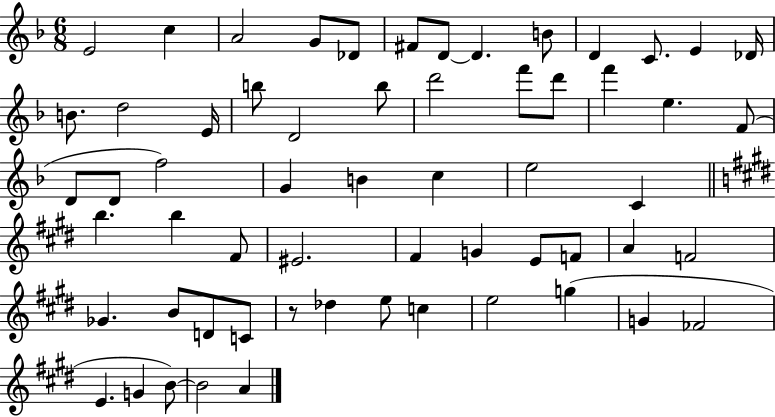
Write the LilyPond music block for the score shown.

{
  \clef treble
  \numericTimeSignature
  \time 6/8
  \key f \major
  e'2 c''4 | a'2 g'8 des'8 | fis'8 d'8~ d'4. b'8 | d'4 c'8. e'4 des'16 | \break b'8. d''2 e'16 | b''8 d'2 b''8 | d'''2 f'''8 d'''8 | f'''4 e''4. f'8( | \break d'8 d'8 f''2) | g'4 b'4 c''4 | e''2 c'4 | \bar "||" \break \key e \major b''4. b''4 fis'8 | eis'2. | fis'4 g'4 e'8 f'8 | a'4 f'2 | \break ges'4. b'8 d'8 c'8 | r8 des''4 e''8 c''4 | e''2 g''4( | g'4 fes'2 | \break e'4. g'4 b'8~) | b'2 a'4 | \bar "|."
}